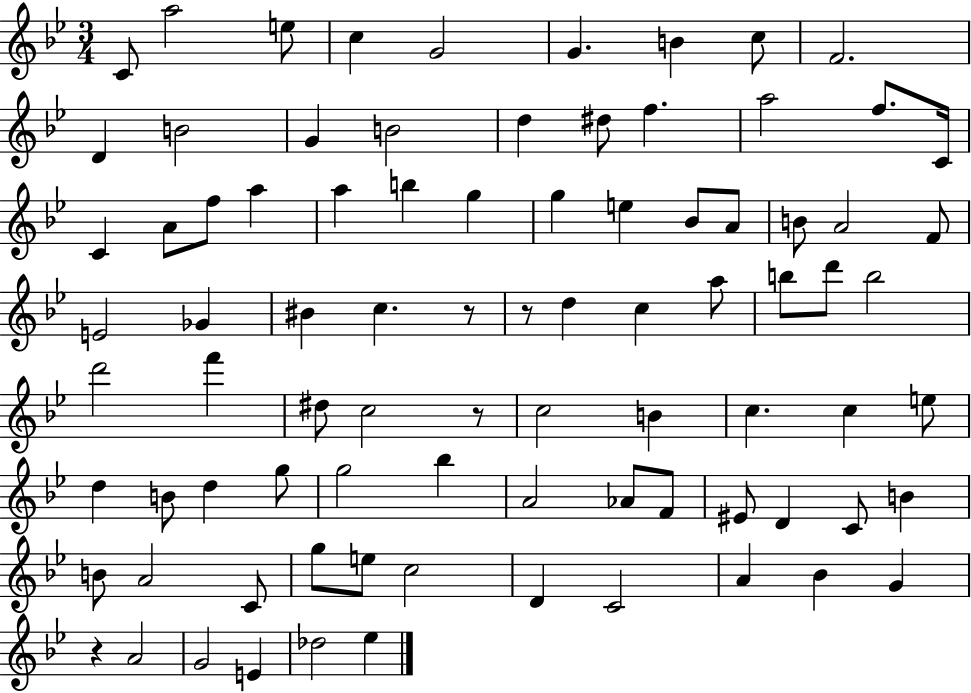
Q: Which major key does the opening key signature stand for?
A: Bb major